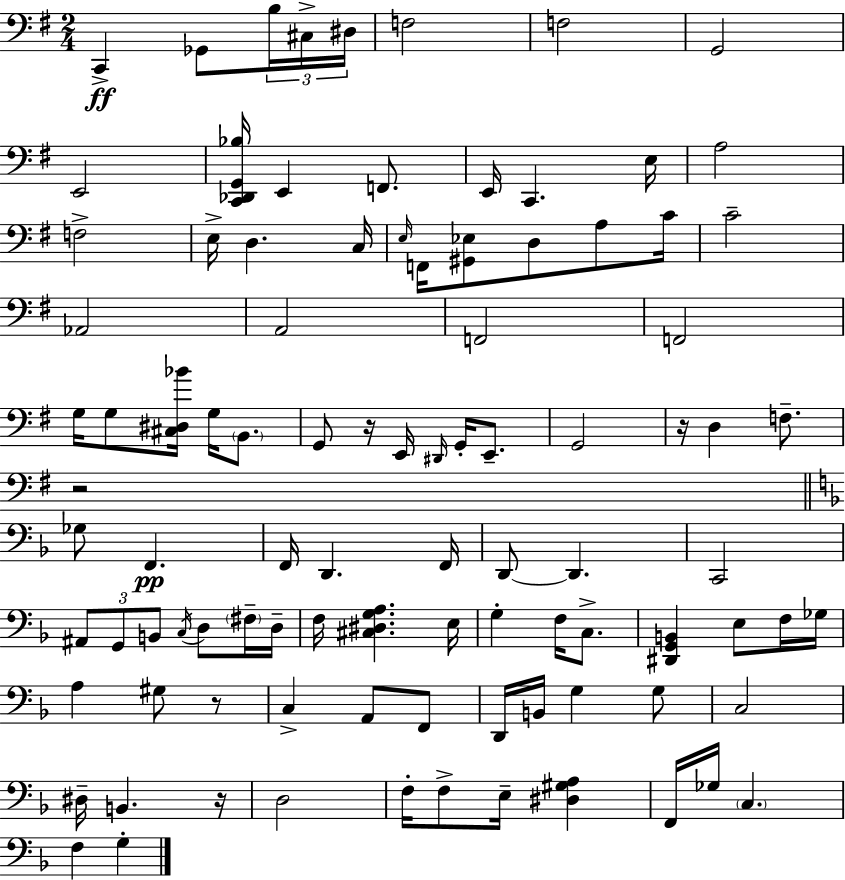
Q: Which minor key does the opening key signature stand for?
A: E minor